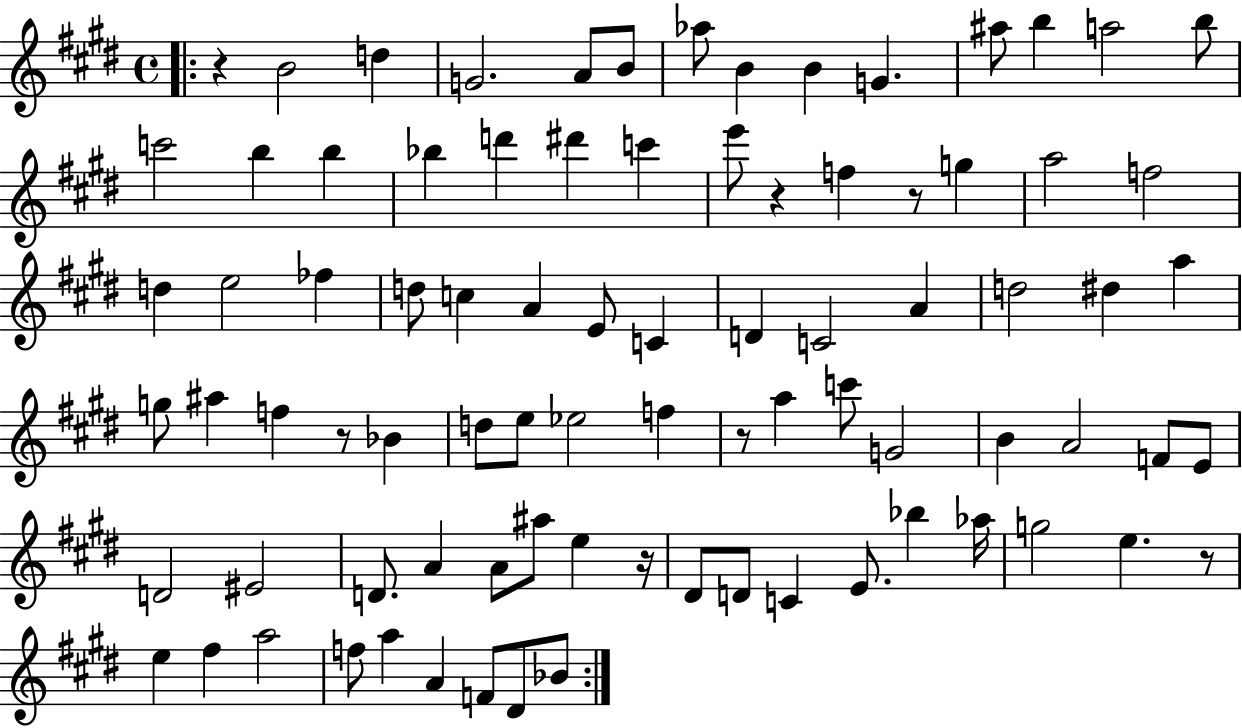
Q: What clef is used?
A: treble